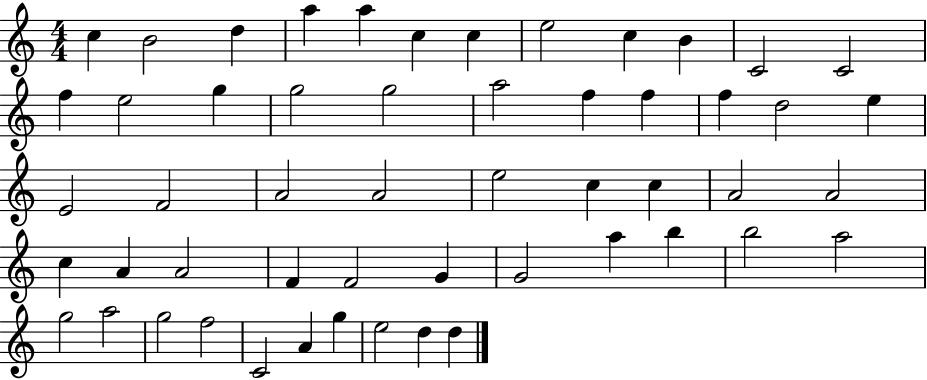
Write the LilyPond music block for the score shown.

{
  \clef treble
  \numericTimeSignature
  \time 4/4
  \key c \major
  c''4 b'2 d''4 | a''4 a''4 c''4 c''4 | e''2 c''4 b'4 | c'2 c'2 | \break f''4 e''2 g''4 | g''2 g''2 | a''2 f''4 f''4 | f''4 d''2 e''4 | \break e'2 f'2 | a'2 a'2 | e''2 c''4 c''4 | a'2 a'2 | \break c''4 a'4 a'2 | f'4 f'2 g'4 | g'2 a''4 b''4 | b''2 a''2 | \break g''2 a''2 | g''2 f''2 | c'2 a'4 g''4 | e''2 d''4 d''4 | \break \bar "|."
}